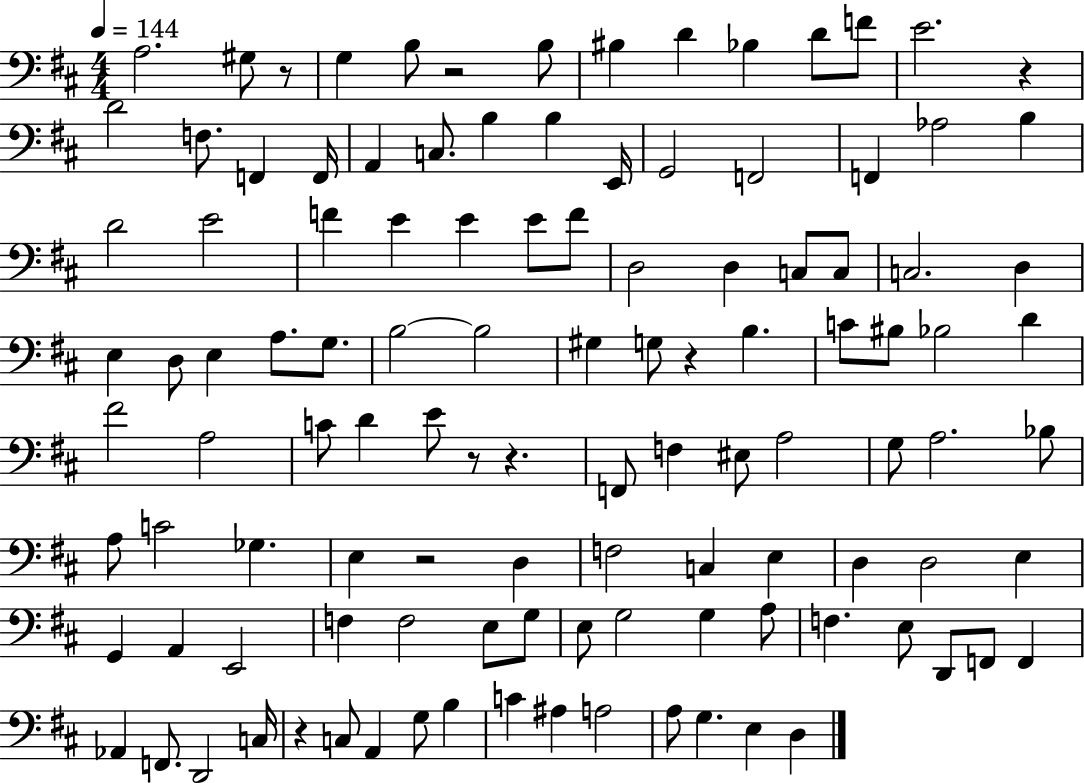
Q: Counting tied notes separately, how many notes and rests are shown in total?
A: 114